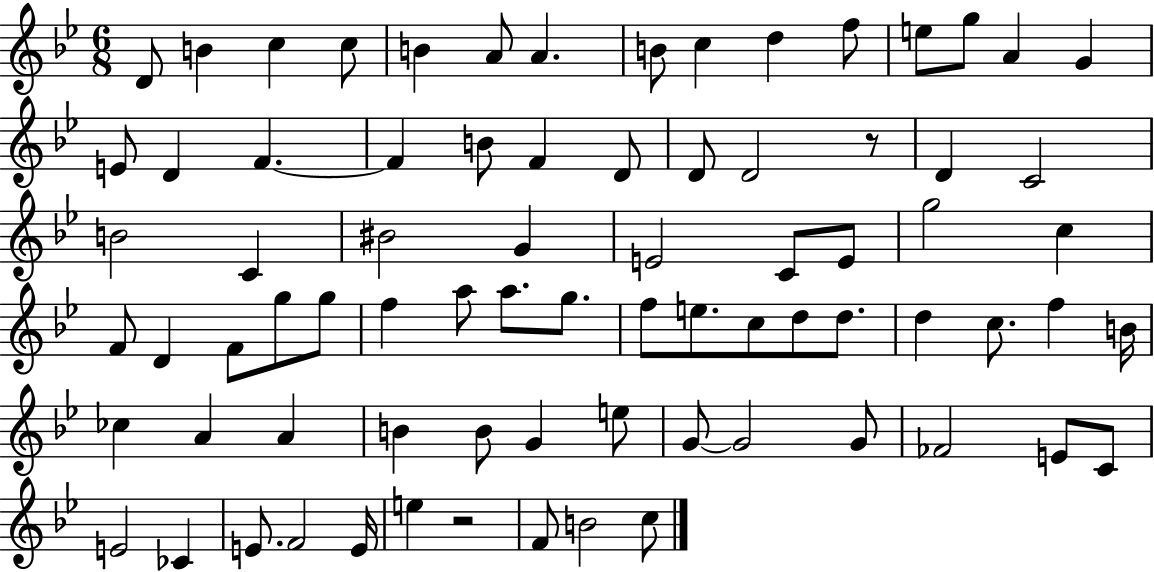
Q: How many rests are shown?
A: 2